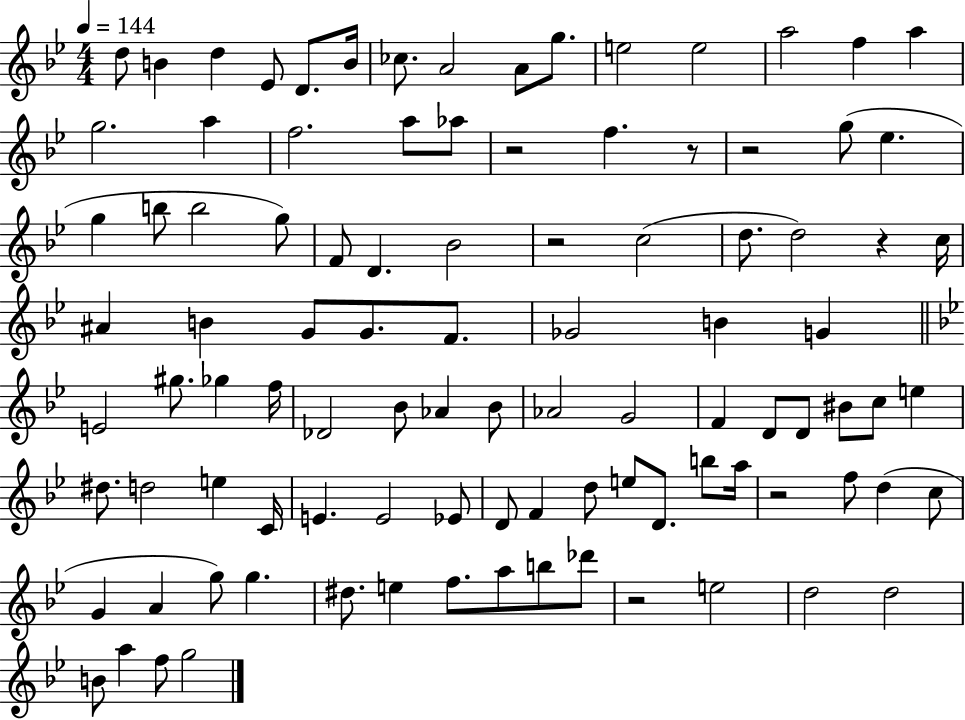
{
  \clef treble
  \numericTimeSignature
  \time 4/4
  \key bes \major
  \tempo 4 = 144
  d''8 b'4 d''4 ees'8 d'8. b'16 | ces''8. a'2 a'8 g''8. | e''2 e''2 | a''2 f''4 a''4 | \break g''2. a''4 | f''2. a''8 aes''8 | r2 f''4. r8 | r2 g''8( ees''4. | \break g''4 b''8 b''2 g''8) | f'8 d'4. bes'2 | r2 c''2( | d''8. d''2) r4 c''16 | \break ais'4 b'4 g'8 g'8. f'8. | ges'2 b'4 g'4 | \bar "||" \break \key g \minor e'2 gis''8. ges''4 f''16 | des'2 bes'8 aes'4 bes'8 | aes'2 g'2 | f'4 d'8 d'8 bis'8 c''8 e''4 | \break dis''8. d''2 e''4 c'16 | e'4. e'2 ees'8 | d'8 f'4 d''8 e''8 d'8. b''8 a''16 | r2 f''8 d''4( c''8 | \break g'4 a'4 g''8) g''4. | dis''8. e''4 f''8. a''8 b''8 des'''8 | r2 e''2 | d''2 d''2 | \break b'8 a''4 f''8 g''2 | \bar "|."
}